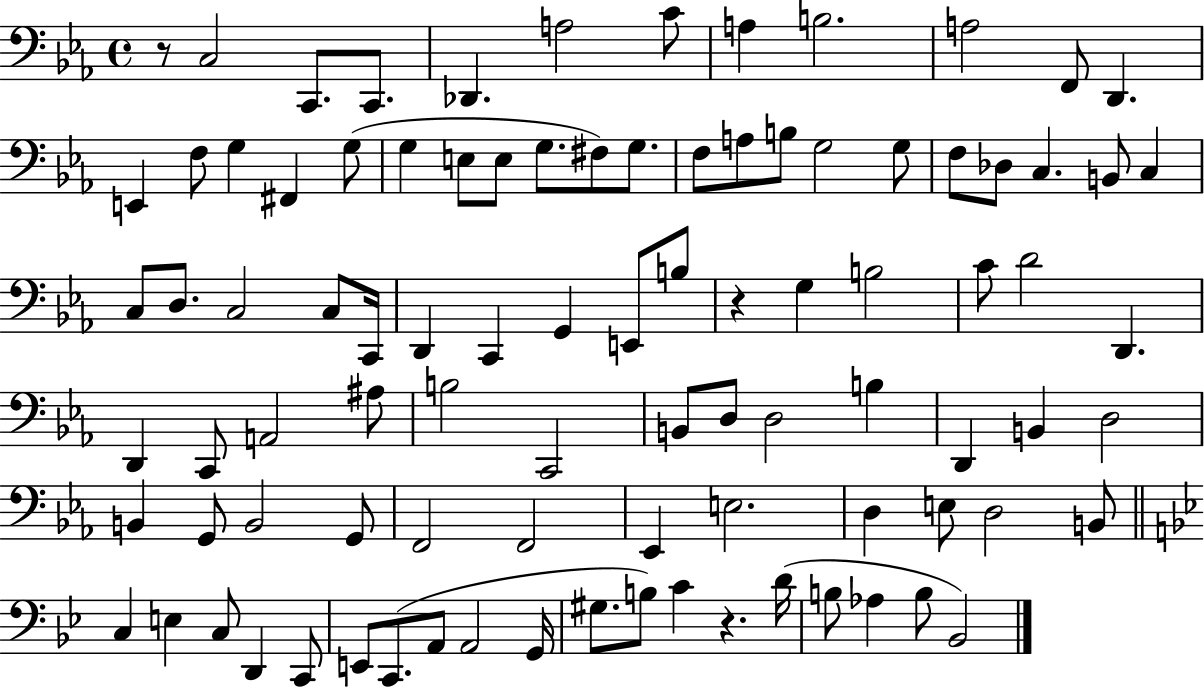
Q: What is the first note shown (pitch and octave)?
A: C3